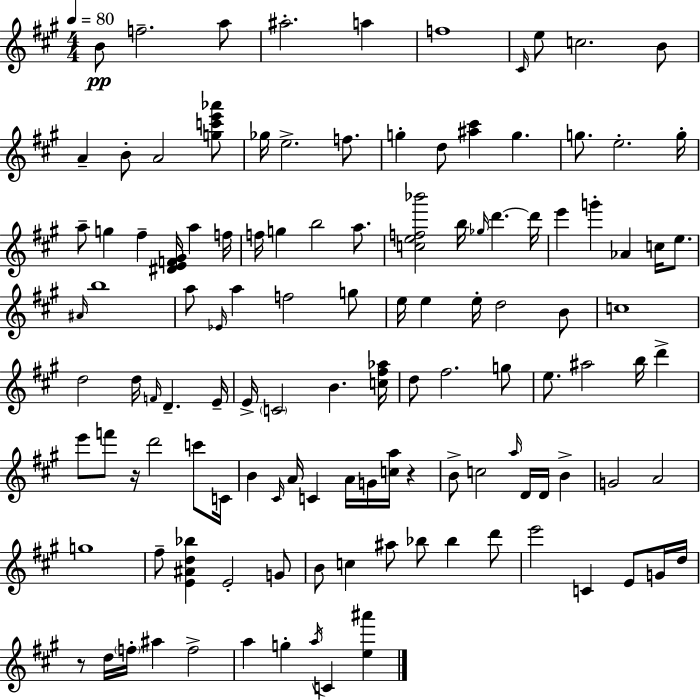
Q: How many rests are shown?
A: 3